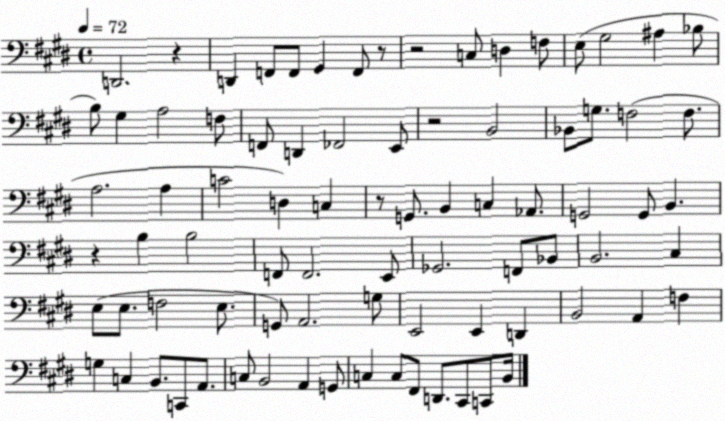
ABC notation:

X:1
T:
M:C
L:1/8
Q:1/4=72
K:E clef=bass
=D,,6 z2 | =D,,2 =F,, =F,, G,,2 =F,, z | z4 =C, =D,2 =F, | (E, G,4 ^A,2 _B, |
B,) G,2 A,4 =F, | =F,, =D,,2 _F,,4 E,, | z4 B,,4 | _B,, =G,3/2 (=F,4 =F,3/2 |
A,6 A,2 | =C4 =D,2) =C,2 | z =G,,3/2 B,,2 =C,2 _A,,3/2 | =G,,4 =G,, B,,3 |
z2 B,2 B,4 | =F,, =F,,6 E,, | _G,,6 =F,, _B,, | B,,6 C,2 |
(E, E,3/2 =F,4 E,3/2 | =G,,) A,,6 =G, | E,,4 E,,2 =D,,2 | B,,4 A,,2 =F,2 |
=G,2 =C,2 B,,3/2 =C,, A,,3/2 | =C, B,,4 A,,2 =G,, | =C,2 =C, F,, =D,,3/2 ^C,, =C,, B,,/2 |]